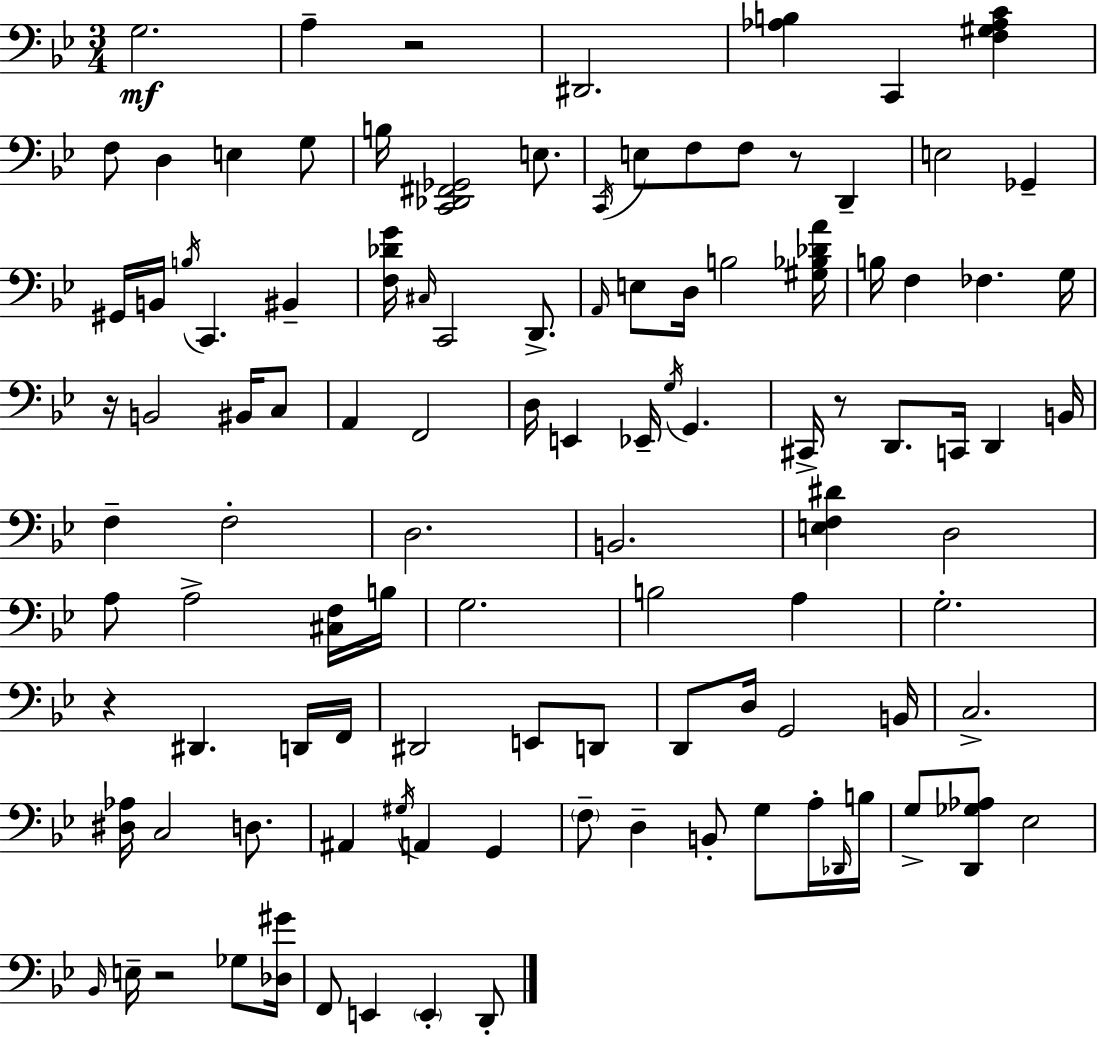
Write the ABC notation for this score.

X:1
T:
M:3/4
L:1/8
K:Bb clef=bass
!mf!G,6 | !tenuto!A,2 z4 | ^D,,6 | [_A,=B,]2 C,,2 [F,^G,_A,C]2 |
F, D,2 =E,2 G, | =B,/2 [C,,_D,,^F,,_G,,]4 =E,3/2 | {/C,,/2} =E, F, F, z !tenuto!D,,2 | =E,4 !tenuto!_G,,2 |
^G,,/2 =B,,/2 {/=B,/2} C,,3 !tenuto!^B,,2 | [F,_DG]/2 {^C,/2} =C,,4 !accent!=D,,3/2 | {A,,/2} =E, D,/2 =B,4 [^G,_B,_DA]/2 | =B,/2 F,2 _F,3 G,/2 |
z/2 =B,,4 ^B,,/2 C, | A,,2 F,,4 | D,/2 =E,,2 !tenuto!_E,,/2 {/G,/2} G,,3 | !accent!^C,,/2 z D,,3/2 =C,,/2 D,,2 =B,,/2 |
!tenuto!F,2 .F,4 | D,6 | =B,,6 | [=E,F,^D]2 =D,4 |
A, !accent!A,4 [^C,F,]/2 =B,/2 | G,6 | =B,4 A,2 | .G,6 |
z2 ^D,,3 =D,,/2 F,,/2 | ^D,,4 =E,, =D,, | D,, D,/2 G,,4 =B,,/2 | !accent!C,6 |
[^D,_A,]/2 C,4 =D,3/2 | ^A,,2 {/^G,/2} =A,,2 =G,,2 | !tenuto!F, !tenuto!D,2 .=B,, G, .A,/2 {_D,,/2} =B,/2 | !accent!G, [D,,_G,_A,] E,4 |
{B,,/2} !tenuto!=E,/2 z4 _G, [_D,^G]/2 | F,, =E,,2 .=E,,2 .D,, |]